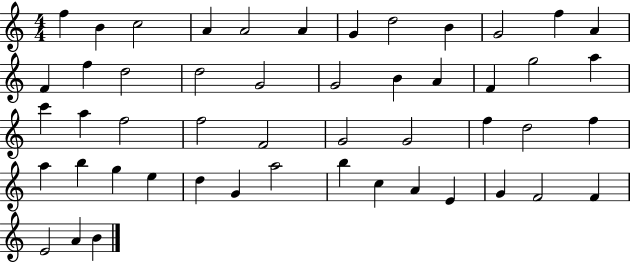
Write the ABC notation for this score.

X:1
T:
M:4/4
L:1/8
K:C
f2 B2 c4 | A2 A4 A2 | G2 d4 B2 | G4 f2 A2 |
F2 f2 d4 | d4 G4 | G4 B2 A2 | F2 g4 a2 |
c'2 a2 f4 | f4 F4 | G4 G4 | f2 d4 f2 |
a2 b2 g2 e2 | d2 G2 a4 | b2 c2 A2 E2 | G2 F4 F2 |
E4 A2 B2 |]